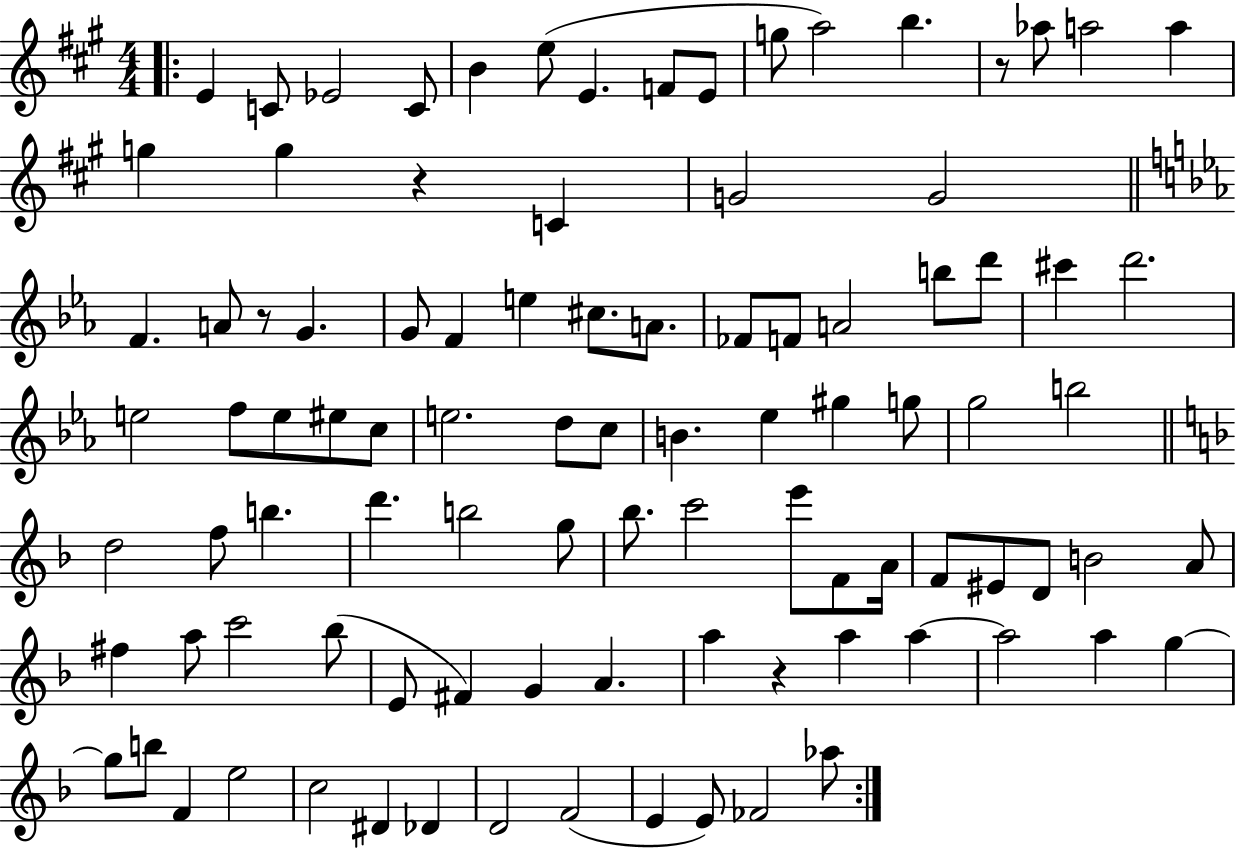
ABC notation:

X:1
T:
M:4/4
L:1/8
K:A
|: E2 =C _E4 =C | B2 (e E3 =F E | =g a4) b3 | z _a =a4 =a2 |
=g2 =g2 z2 =C2 | =G4 =G4 ||
K:Eb
F3 =A z G3 | G F2 =e2 ^c3/2 =A3/2 | _F =F =A4 =b d' | ^c'2 d'6 |
=e4 f =e ^e c | =e6 d c | =B3 e2 ^g2 =g | g4 =b4 ||
K:F
d4 f =b3 | d'3 =b4 g | b3/2 c'4 e' F A/2 | F ^E D =B4 A |
^f2 a c'4 (b | E ^F2) G2 A3 | a2 z2 a2 a2- | a4 a2 g2- |
g =b F2 e4 | c4 ^D2 _D2 | D4 (F4 | E2 E) _F4 _a :|